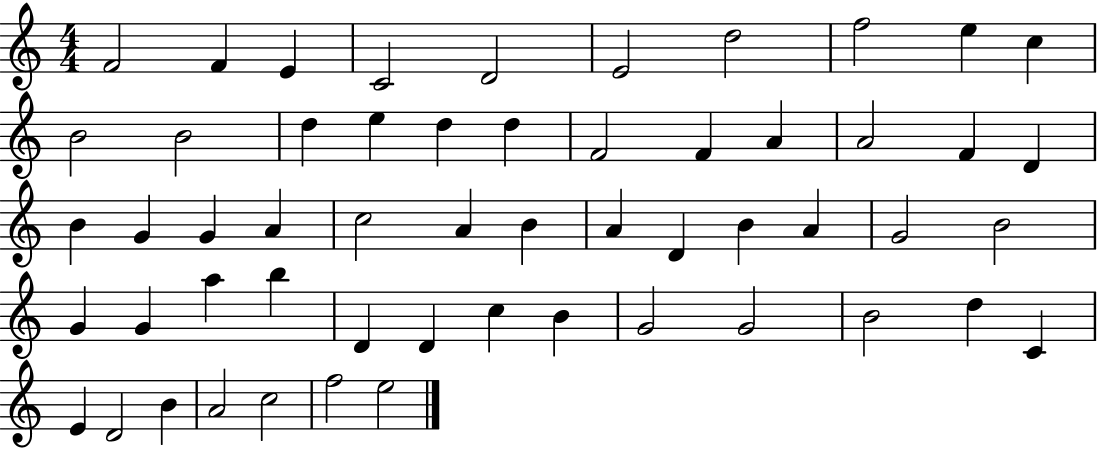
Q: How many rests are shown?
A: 0